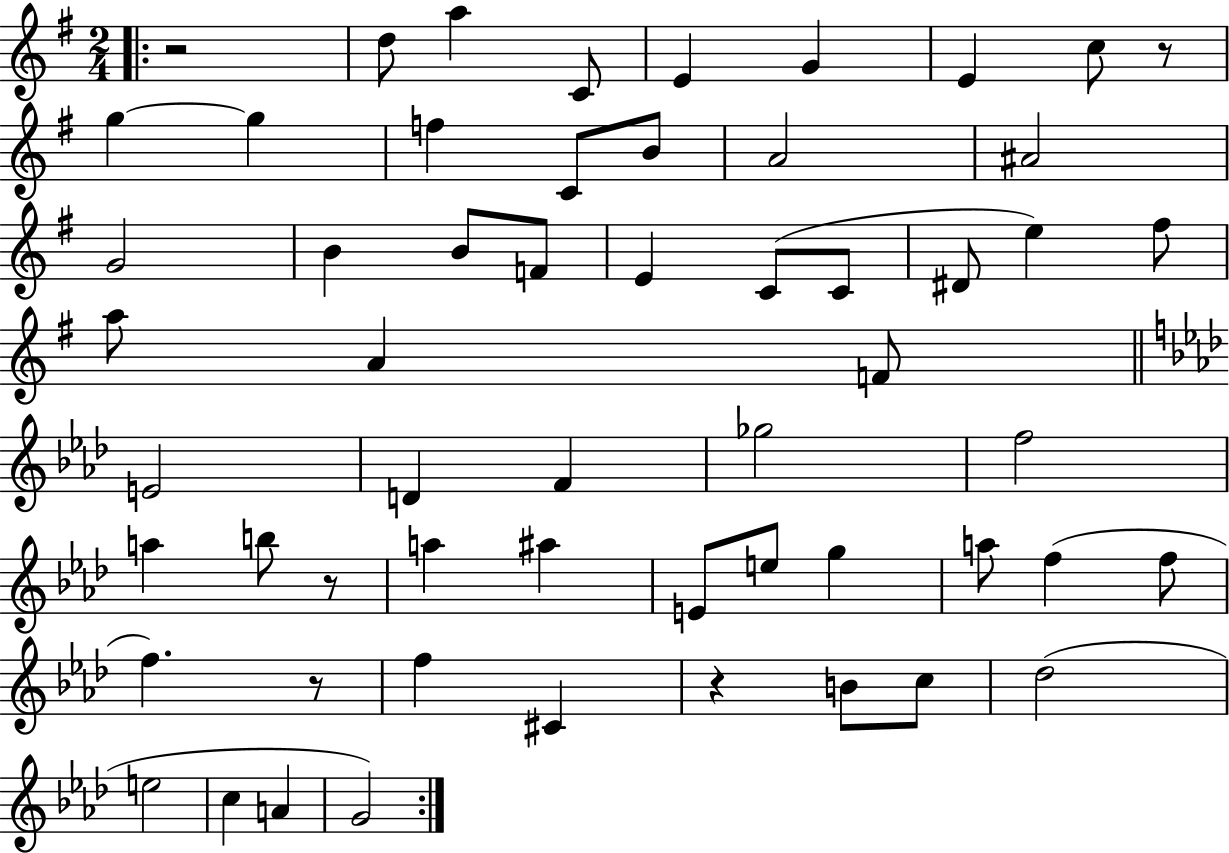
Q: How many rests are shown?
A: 5